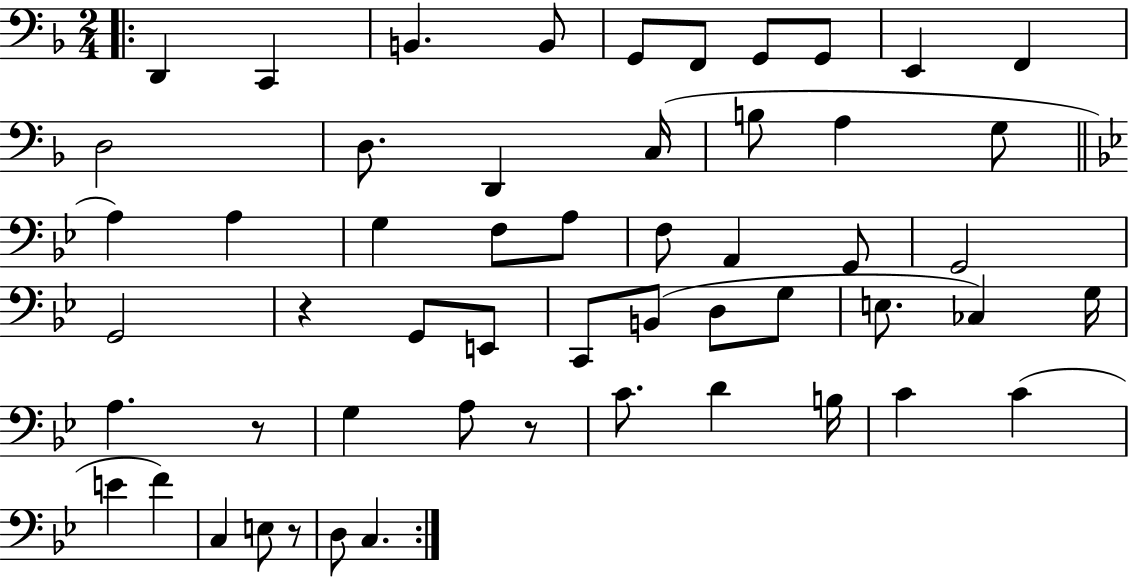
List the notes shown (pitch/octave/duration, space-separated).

D2/q C2/q B2/q. B2/e G2/e F2/e G2/e G2/e E2/q F2/q D3/h D3/e. D2/q C3/s B3/e A3/q G3/e A3/q A3/q G3/q F3/e A3/e F3/e A2/q G2/e G2/h G2/h R/q G2/e E2/e C2/e B2/e D3/e G3/e E3/e. Cb3/q G3/s A3/q. R/e G3/q A3/e R/e C4/e. D4/q B3/s C4/q C4/q E4/q F4/q C3/q E3/e R/e D3/e C3/q.